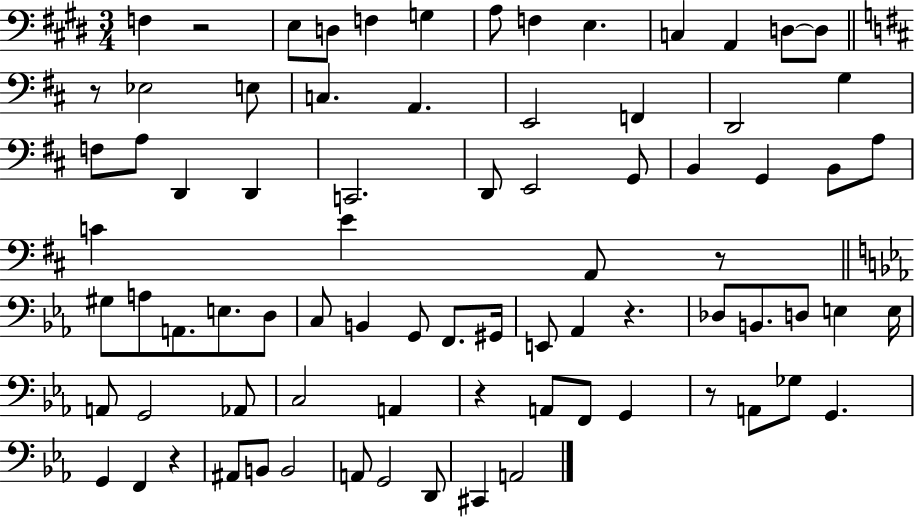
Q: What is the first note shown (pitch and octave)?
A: F3